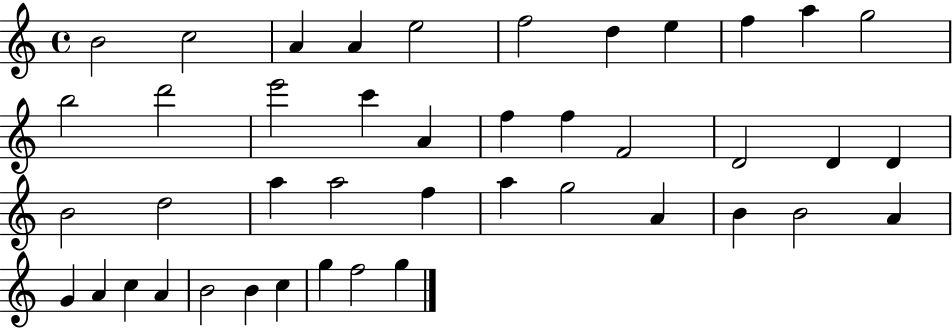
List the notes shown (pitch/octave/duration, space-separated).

B4/h C5/h A4/q A4/q E5/h F5/h D5/q E5/q F5/q A5/q G5/h B5/h D6/h E6/h C6/q A4/q F5/q F5/q F4/h D4/h D4/q D4/q B4/h D5/h A5/q A5/h F5/q A5/q G5/h A4/q B4/q B4/h A4/q G4/q A4/q C5/q A4/q B4/h B4/q C5/q G5/q F5/h G5/q